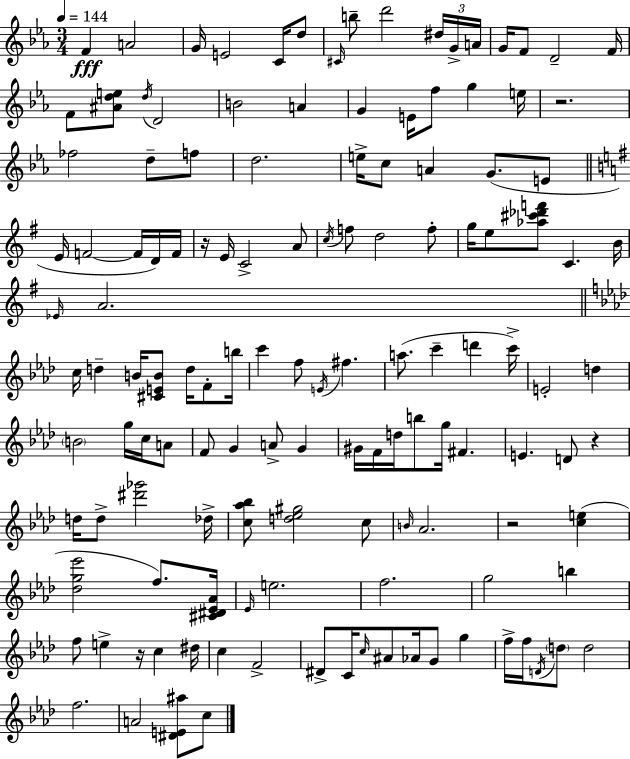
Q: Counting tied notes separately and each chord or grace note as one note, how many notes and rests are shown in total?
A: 133